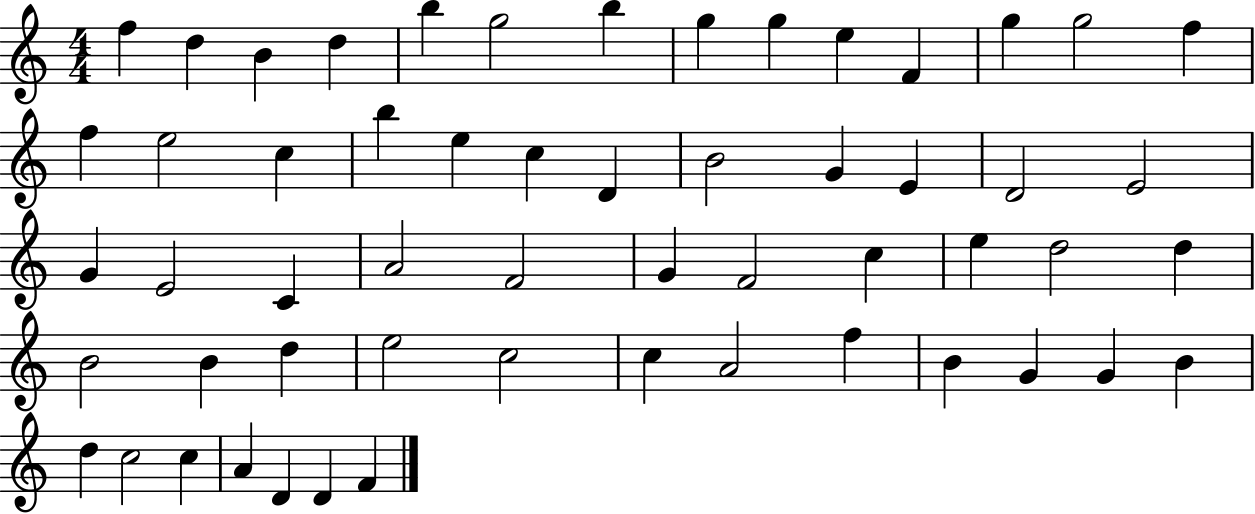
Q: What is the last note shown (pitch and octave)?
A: F4